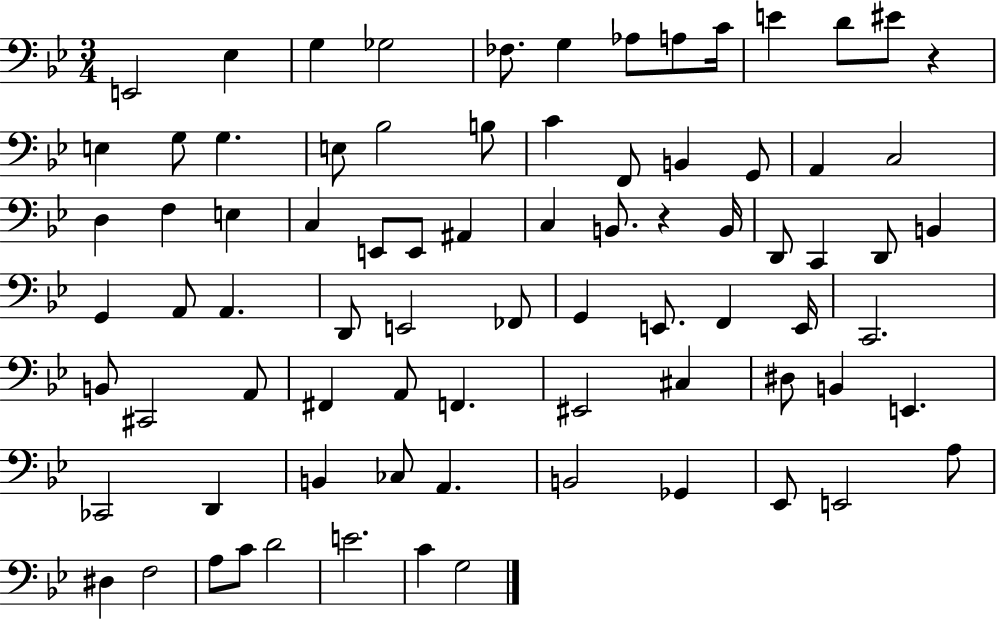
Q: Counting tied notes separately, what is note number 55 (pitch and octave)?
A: F2